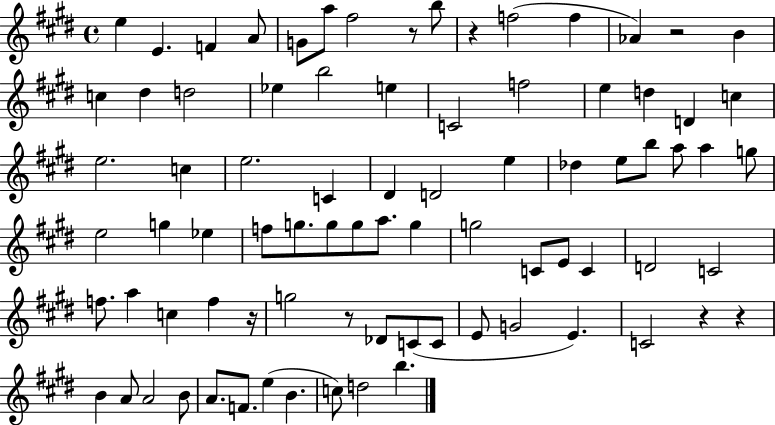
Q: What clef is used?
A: treble